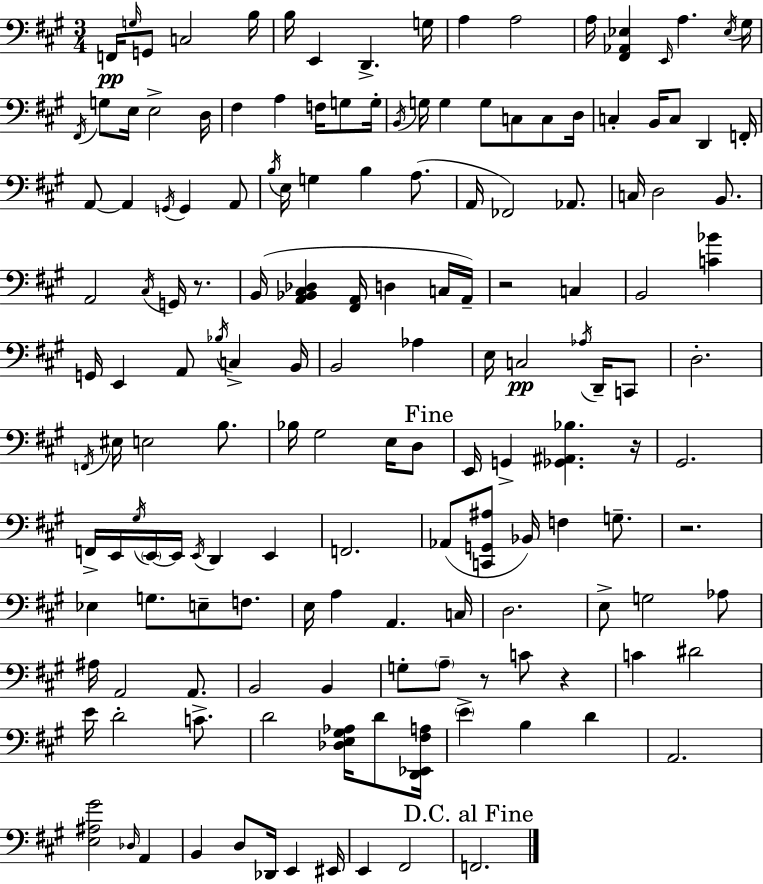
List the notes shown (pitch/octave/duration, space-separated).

F2/s {G3/s} G2/e C3/h B3/s B3/s E2/q D2/q. G3/s A3/q A3/h A3/s [F#2,Ab2,Eb3]/q {E2/s} A3/q. {Eb3/s} G#3/s {F#2/s} G3/e E3/s E3/h D3/s F#3/q A3/q F3/s G3/e G3/s {B2/s} G3/s G3/q G3/e C3/e C3/e D3/s C3/q B2/s C3/e D2/q F2/s A2/e A2/q {G2/s} G2/q A2/e {B3/s} E3/s G3/q B3/q A3/e. A2/s Fb2/h Ab2/e. C3/s D3/h B2/e. A2/h {C#3/s} G2/s R/e. B2/s [A2,Bb2,C#3,Db3]/q [F#2,A2]/s D3/q C3/s A2/s R/h C3/q B2/h [C4,Bb4]/q G2/s E2/q A2/e {Bb3/s} C3/q B2/s B2/h Ab3/q E3/s C3/h {Ab3/s} D2/s C2/e D3/h. {F2/s} E#3/s E3/h B3/e. Bb3/s G#3/h E3/s D3/e E2/s G2/q [Gb2,A#2,Bb3]/q. R/s G#2/h. F2/s E2/s {G#3/s} E2/s E2/s {E2/s} D2/q E2/q F2/h. Ab2/e [C2,G2,A#3]/e Bb2/s F3/q G3/e. R/h. Eb3/q G3/e. E3/e F3/e. E3/s A3/q A2/q. C3/s D3/h. E3/e G3/h Ab3/e A#3/s A2/h A2/e. B2/h B2/q G3/e A3/e R/e C4/e R/q C4/q D#4/h E4/s D4/h C4/e. D4/h [Db3,E3,G#3,Ab3]/s D4/e [D2,Eb2,F#3,A3]/s E4/q B3/q D4/q A2/h. [E3,A#3,G#4]/h {Db3/s} A2/q B2/q D3/e Db2/s E2/q E#2/s E2/q F#2/h F2/h.